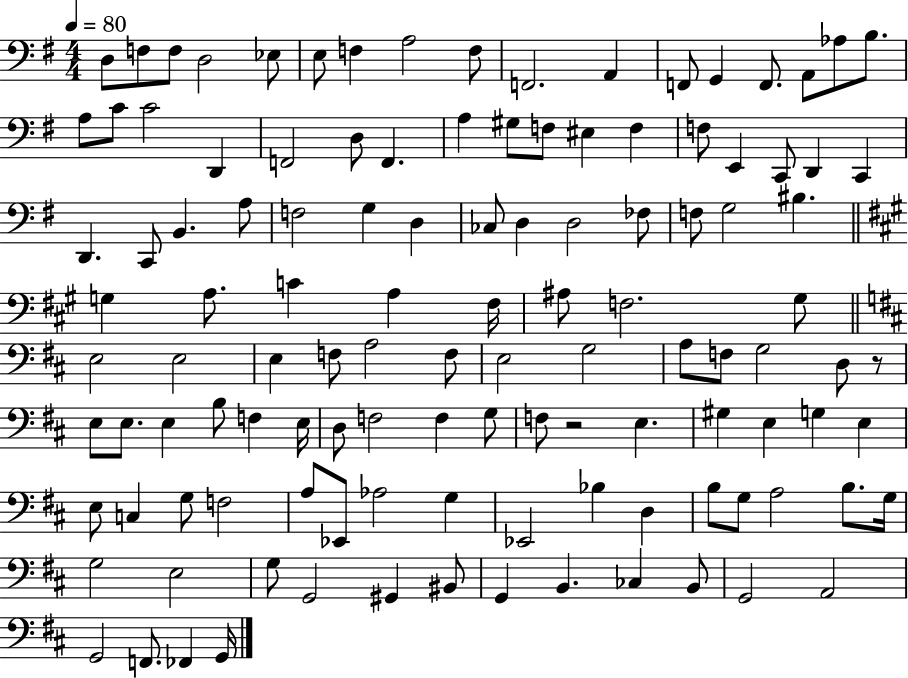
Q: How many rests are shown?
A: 2